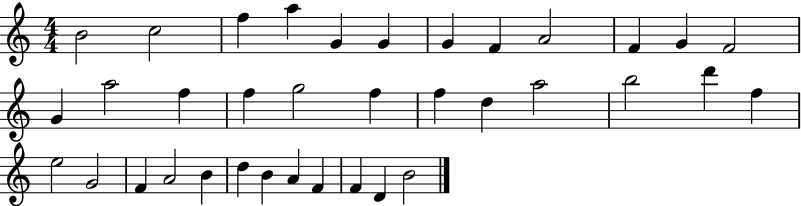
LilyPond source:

{
  \clef treble
  \numericTimeSignature
  \time 4/4
  \key c \major
  b'2 c''2 | f''4 a''4 g'4 g'4 | g'4 f'4 a'2 | f'4 g'4 f'2 | \break g'4 a''2 f''4 | f''4 g''2 f''4 | f''4 d''4 a''2 | b''2 d'''4 f''4 | \break e''2 g'2 | f'4 a'2 b'4 | d''4 b'4 a'4 f'4 | f'4 d'4 b'2 | \break \bar "|."
}